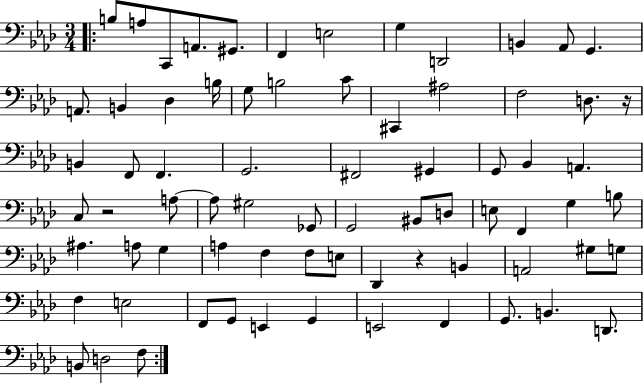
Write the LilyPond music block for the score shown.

{
  \clef bass
  \numericTimeSignature
  \time 3/4
  \key aes \major
  \repeat volta 2 { \bar ".|:" b8 a8 c,8 a,8. gis,8. | f,4 e2 | g4 d,2 | b,4 aes,8 g,4. | \break a,8. b,4 des4 b16 | g8 b2 c'8 | cis,4 ais2 | f2 d8. r16 | \break b,4 f,8 f,4. | g,2. | fis,2 gis,4 | g,8 bes,4 a,4. | \break c8 r2 a8~ | a8 gis2 ges,8 | g,2 bis,8 d8 | e8 f,4 g4 b8 | \break ais4. a8 g4 | a4 f4 f8 e8 | des,4 r4 b,4 | a,2 gis8 g8 | \break f4 e2 | f,8 g,8 e,4 g,4 | e,2 f,4 | g,8. b,4. d,8. | \break b,8 d2 f8 | }
}